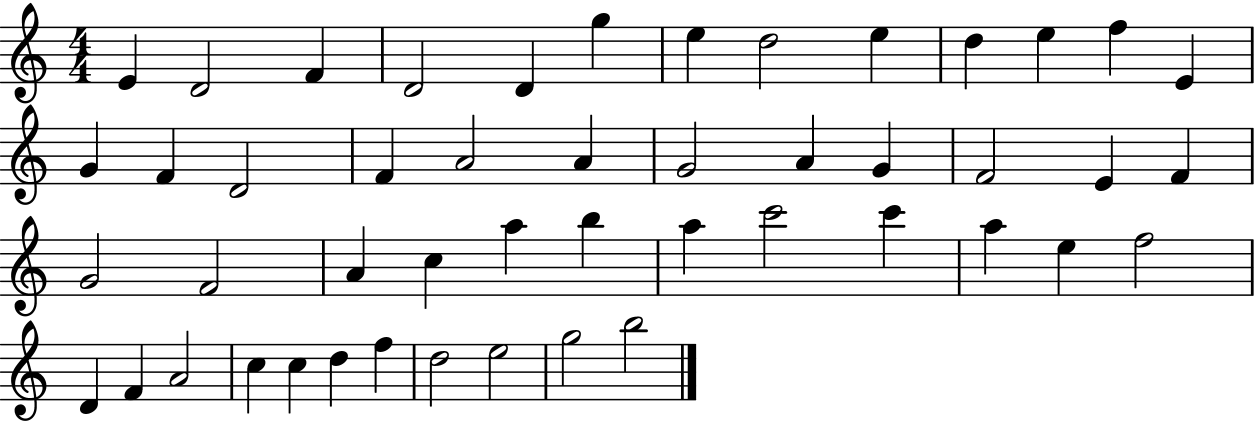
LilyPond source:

{
  \clef treble
  \numericTimeSignature
  \time 4/4
  \key c \major
  e'4 d'2 f'4 | d'2 d'4 g''4 | e''4 d''2 e''4 | d''4 e''4 f''4 e'4 | \break g'4 f'4 d'2 | f'4 a'2 a'4 | g'2 a'4 g'4 | f'2 e'4 f'4 | \break g'2 f'2 | a'4 c''4 a''4 b''4 | a''4 c'''2 c'''4 | a''4 e''4 f''2 | \break d'4 f'4 a'2 | c''4 c''4 d''4 f''4 | d''2 e''2 | g''2 b''2 | \break \bar "|."
}